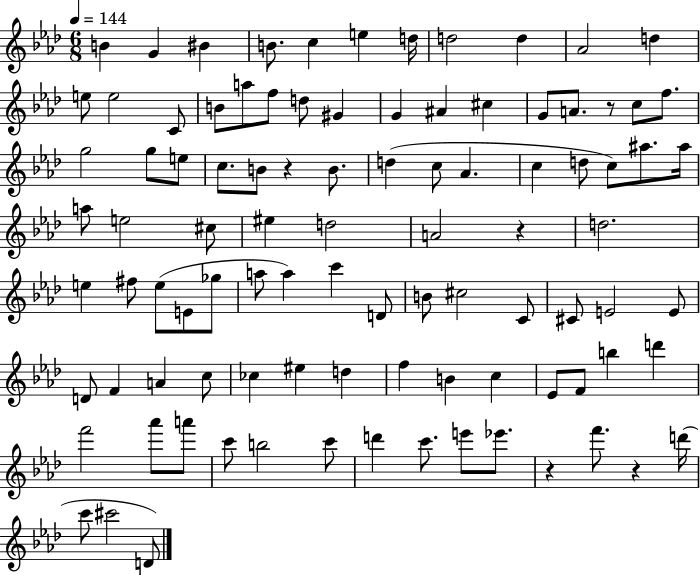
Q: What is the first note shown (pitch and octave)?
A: B4